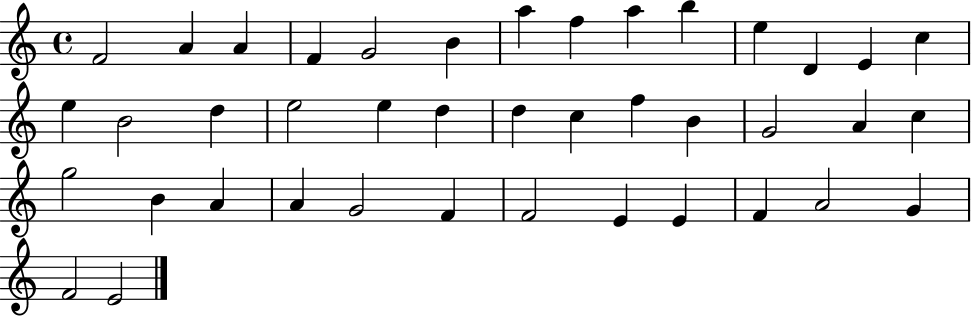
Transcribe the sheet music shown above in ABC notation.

X:1
T:
M:C
L:1/8
K:C
F4 A2 A2 | F2 G4 B2 | a2 f2 a2 b2 | e2 D2 E2 c2 |
e2 B4 d2 | e4 e2 d2 | d2 c2 f2 B2 | G4 A2 c2 |
g4 B2 A2 | A2 G4 F2 | F4 E2 E2 | F2 A4 G2 |
F4 E4 |]